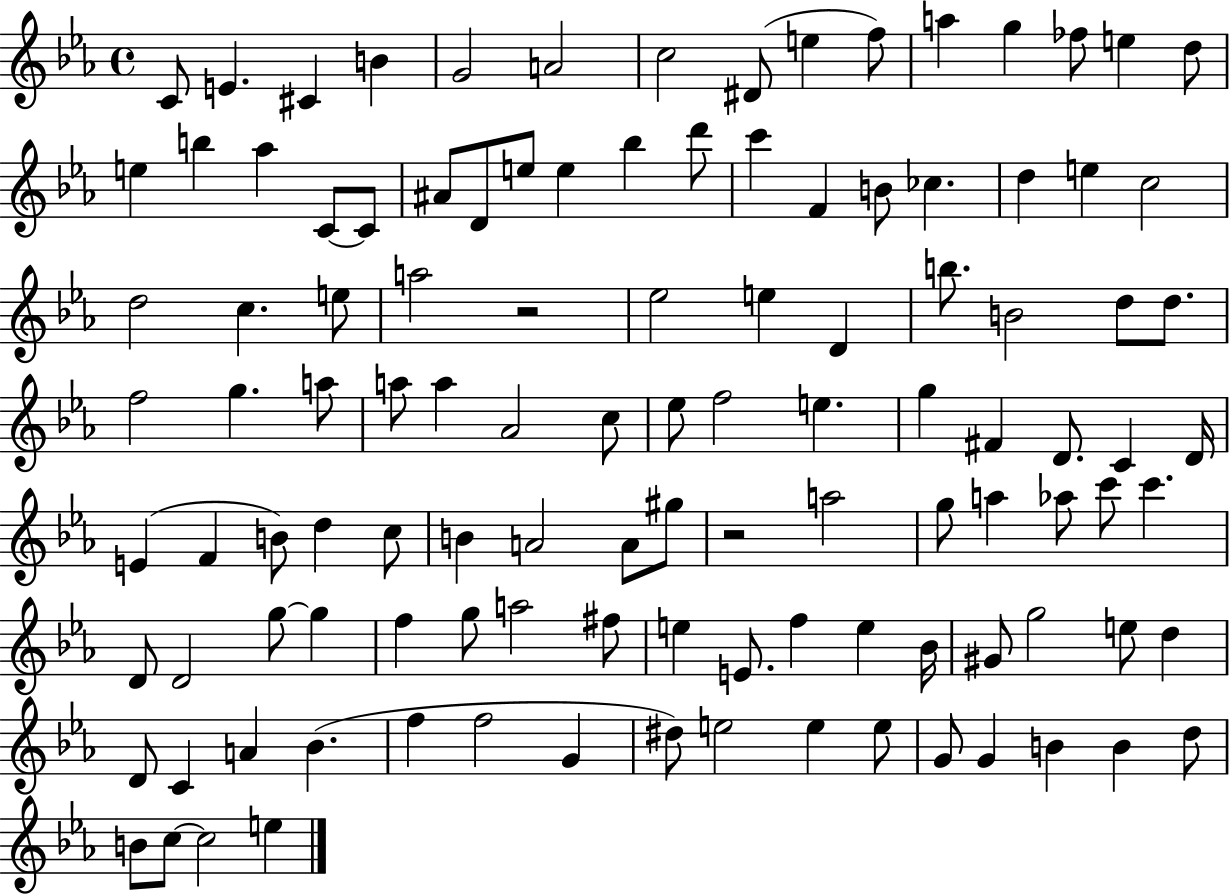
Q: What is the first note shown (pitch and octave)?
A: C4